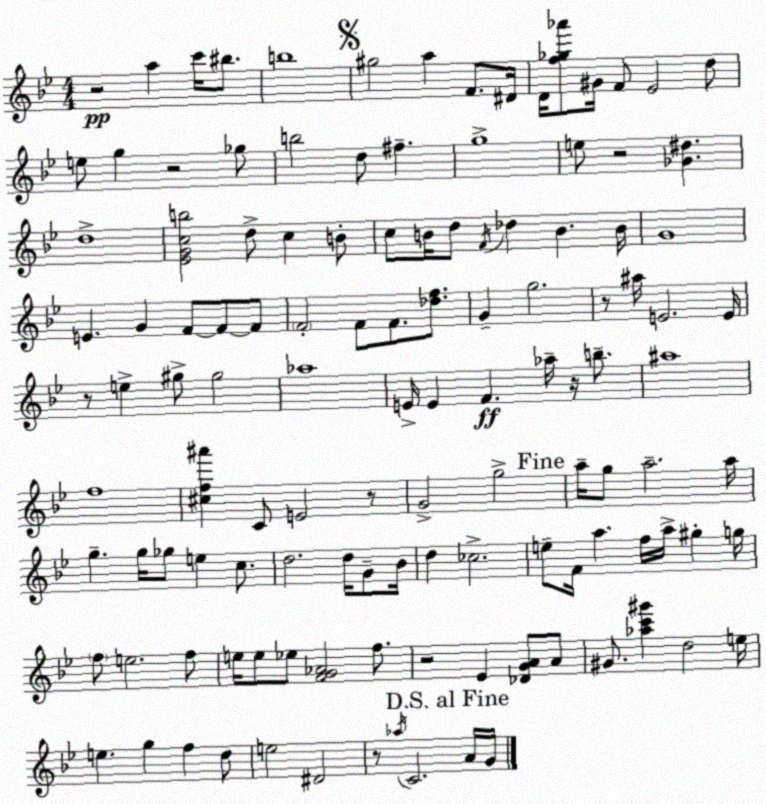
X:1
T:
M:4/4
L:1/8
K:Bb
!pp!z4 a2 c'/2 ^b3/2 | =b8 !segno!| ^g4 a2 F3/2 ^D/2 | D/2 [f_g_a'] ^G/2 F E4 d |
=e g2 z4 _g | =b4 d !tenuto!^f3 | !accent!g8 | =e z4 [_G^d]3 |
!accent!d8 | [EGc=b]4 !accent!d c2 .=B | c =B/2 d {/F/2} _d2 =B3 =B/2 | G8 |
=E3 G2 F- F- F | .F4 F F3/2 [_df]3/2 | !tenuto!G2 g6 | z ^a/2 =E6 =E/2 |
z !accent!=e2 !accent!^g ^g4 | _a8 | !accent!=E/2 =E2 !ff!F3 !tenuto!_a/2 z/2 !tenuto!=b3/2 | ^a8 |
f8 | [^cf^a']2 =C =E4 z | !accent!G4 !accent!g4 "^Fine"| !tenuto!a/2 g !tenuto!a6 a/2 |
!tenuto!g3 g/2 _g =e2 c3/2 | d6 d/2 !tenuto!G B/2 | d2 !accent!_c6 | !tenuto!=e F/2 a3 f/2 !accent!a/2 .^g2 =g/2 |
f =e6 f | =e/2 =e _e [FG_A]4 f3/2 | z4 E2 [_DGA] A | ^G3/2 [_ac'^g']2 d4 =e/2 |
=e3 g2 f2 d | =e4 ^D4 | z {/_a/2} C6 =A/2 G/2 "^D.S. al Fine"|]